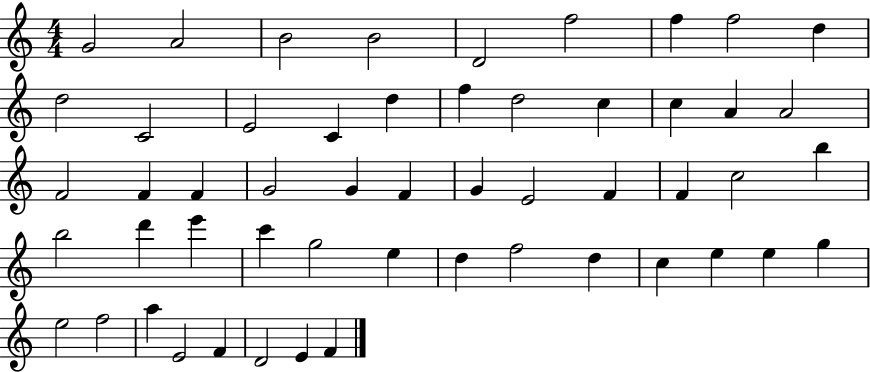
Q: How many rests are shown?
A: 0